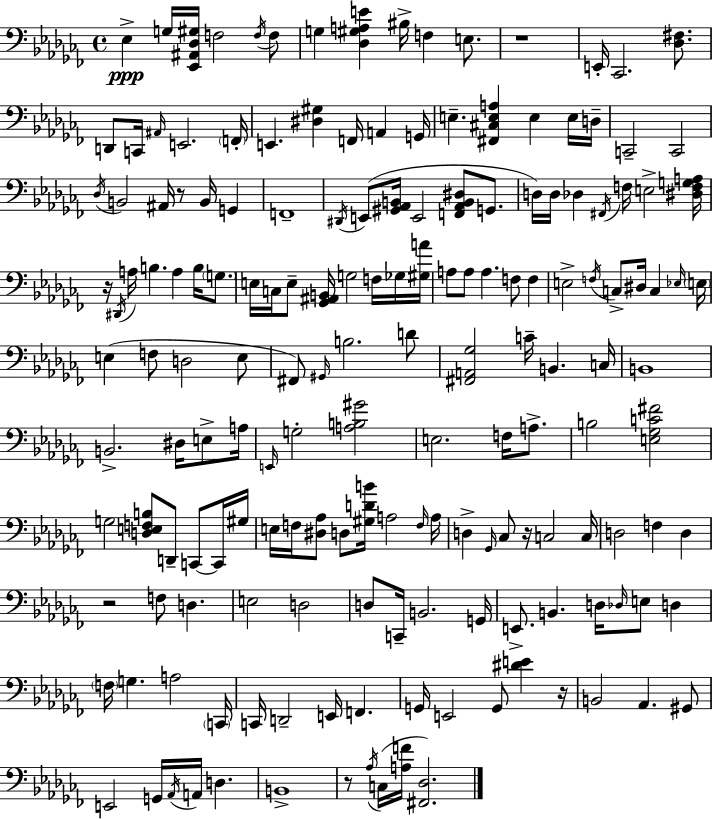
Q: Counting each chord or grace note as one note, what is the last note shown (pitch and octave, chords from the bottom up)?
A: [F#2,Db3]